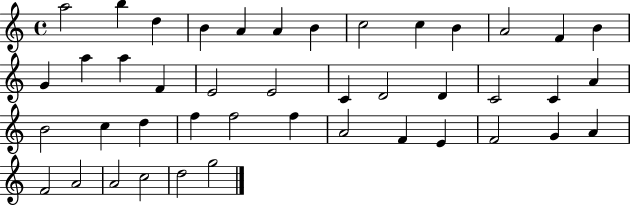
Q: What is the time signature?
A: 4/4